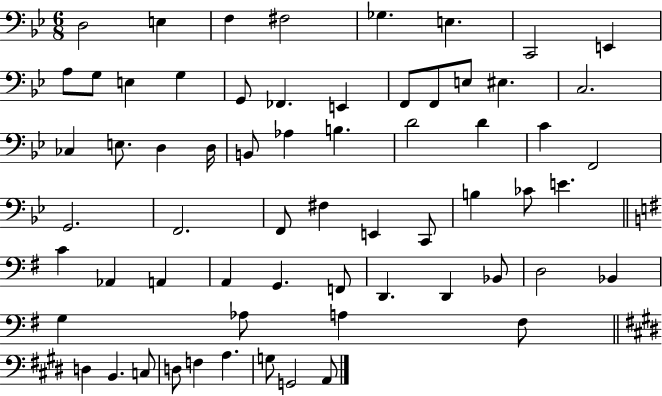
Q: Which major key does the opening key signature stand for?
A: Bb major